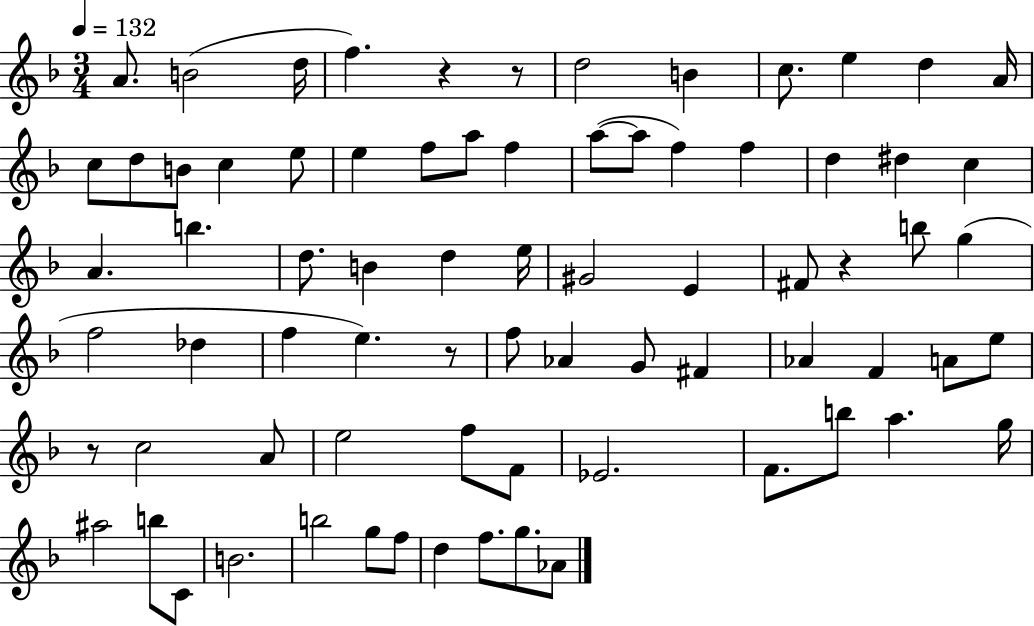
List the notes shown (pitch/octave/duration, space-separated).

A4/e. B4/h D5/s F5/q. R/q R/e D5/h B4/q C5/e. E5/q D5/q A4/s C5/e D5/e B4/e C5/q E5/e E5/q F5/e A5/e F5/q A5/e A5/e F5/q F5/q D5/q D#5/q C5/q A4/q. B5/q. D5/e. B4/q D5/q E5/s G#4/h E4/q F#4/e R/q B5/e G5/q F5/h Db5/q F5/q E5/q. R/e F5/e Ab4/q G4/e F#4/q Ab4/q F4/q A4/e E5/e R/e C5/h A4/e E5/h F5/e F4/e Eb4/h. F4/e. B5/e A5/q. G5/s A#5/h B5/e C4/e B4/h. B5/h G5/e F5/e D5/q F5/e. G5/e. Ab4/e